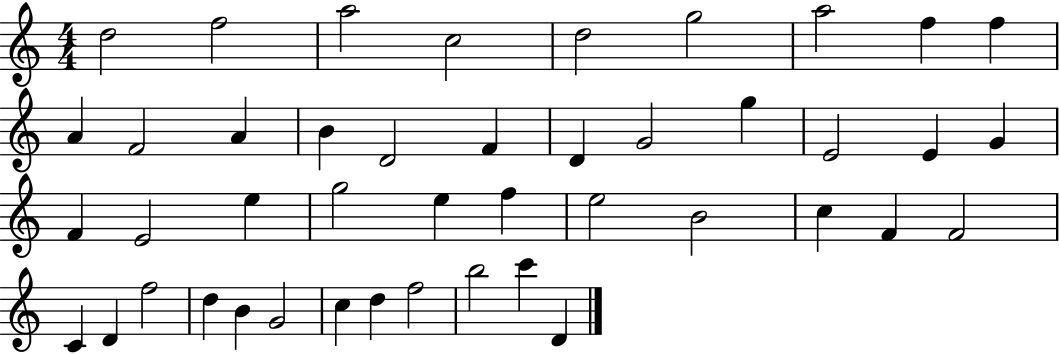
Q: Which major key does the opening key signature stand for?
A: C major